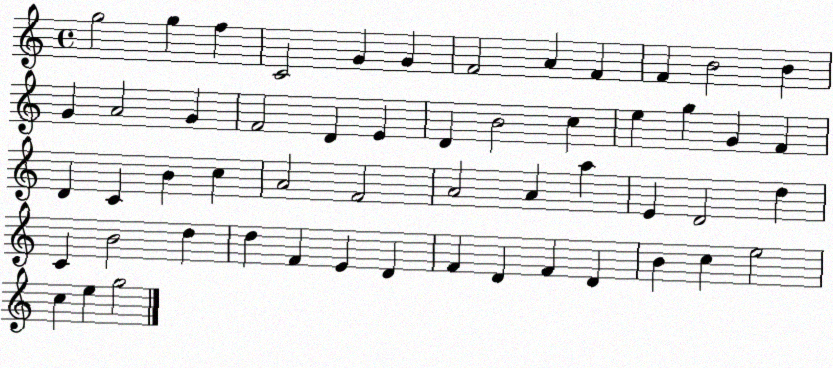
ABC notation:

X:1
T:
M:C
L:1/8
K:C
g4 g2 f2 | C4 G2 G2 | F4 A2 F2 | F2 B4 B2 |
G2 A4 G2 | F4 D2 E2 | D2 B4 c2 | e2 g2 G2 F2 |
D2 C2 B2 c2 | A4 F4 | A4 A2 a2 | E2 D4 d2 |
C2 B4 d2 | d2 F2 E2 D2 | F2 D2 F2 D2 | B2 c2 e4 |
c2 e2 g4 |]